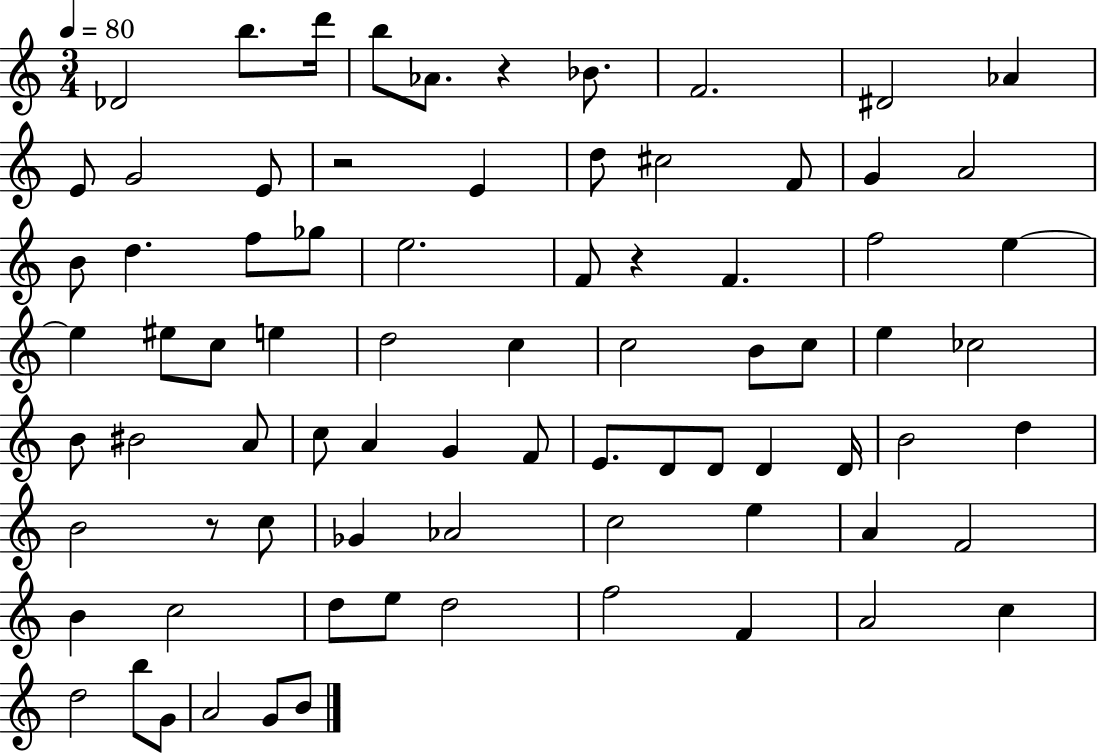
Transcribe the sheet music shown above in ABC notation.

X:1
T:
M:3/4
L:1/8
Q:1/4=80
K:C
_D4 b3/2 =d'/2 | b _A3/2 z2 _B3/2 | F6 | ^D4 _A2 |
E G4 E | z4 E2 | d ^c4 F | G2 A4 |
B d3 f _g | e6 | F z2 F3 | f4 e2- |
e2 ^e c =e2 | d4 c2 | c4 B c | e2 _c4 |
B ^B4 A | c A2 G2 F | E3/2 D D D2 D/2 | B4 d2 |
B4 z c | _G2 _A4 | c4 e2 | A2 F4 |
B2 c4 | d e d4 | f4 F2 | A4 c2 |
d4 b G | A4 G B |]